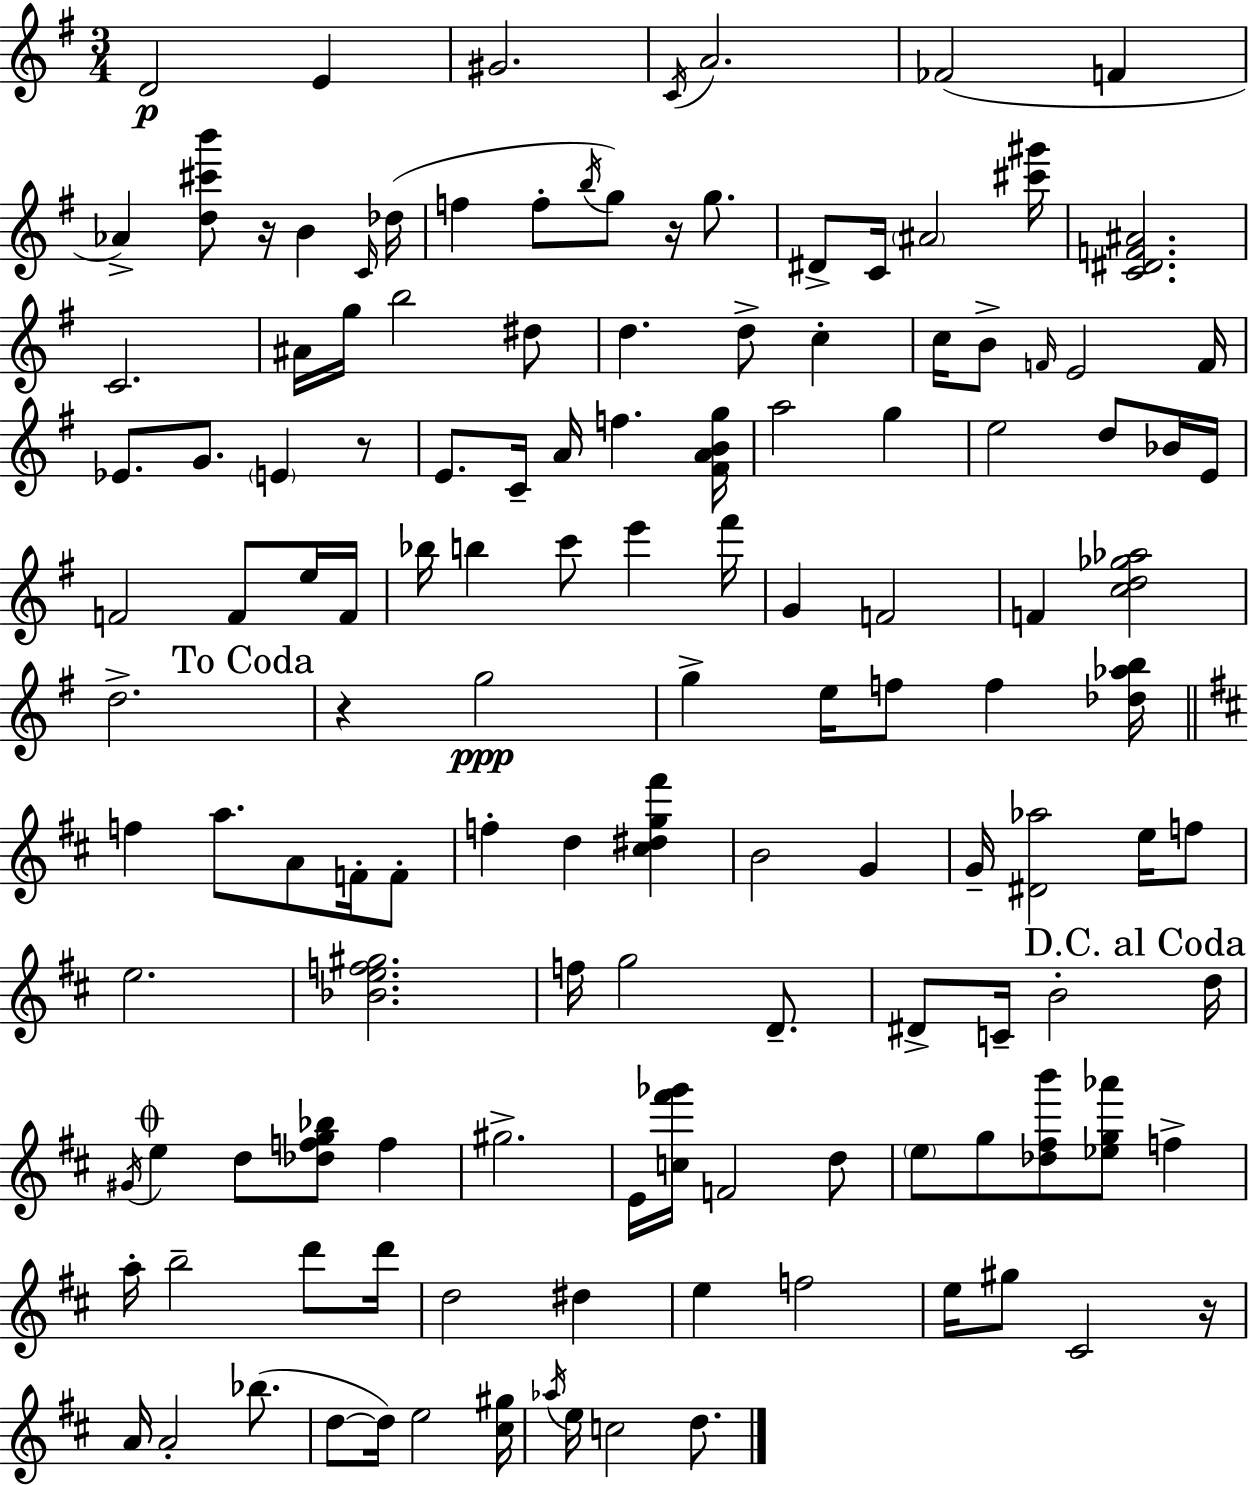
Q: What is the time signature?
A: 3/4